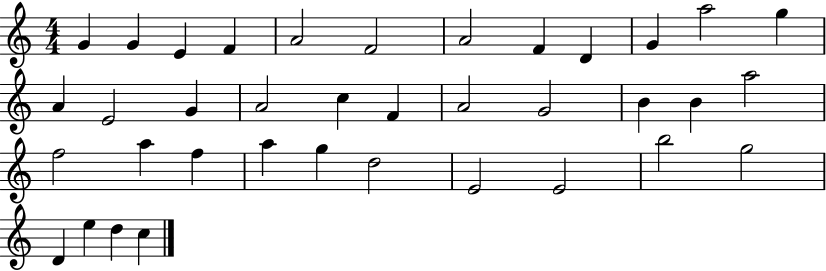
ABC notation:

X:1
T:
M:4/4
L:1/8
K:C
G2 G2 E2 F2 | A4 F4 | A4 F2 D2 | G2 a4 g2 |
A2 E4 G2 | A4 c2 F2 | A4 G4 | B2 B2 a4 |
f4 a2 f2 | a2 g2 d4 | E4 E4 | b4 g4 |
D2 e2 d2 c2 |]